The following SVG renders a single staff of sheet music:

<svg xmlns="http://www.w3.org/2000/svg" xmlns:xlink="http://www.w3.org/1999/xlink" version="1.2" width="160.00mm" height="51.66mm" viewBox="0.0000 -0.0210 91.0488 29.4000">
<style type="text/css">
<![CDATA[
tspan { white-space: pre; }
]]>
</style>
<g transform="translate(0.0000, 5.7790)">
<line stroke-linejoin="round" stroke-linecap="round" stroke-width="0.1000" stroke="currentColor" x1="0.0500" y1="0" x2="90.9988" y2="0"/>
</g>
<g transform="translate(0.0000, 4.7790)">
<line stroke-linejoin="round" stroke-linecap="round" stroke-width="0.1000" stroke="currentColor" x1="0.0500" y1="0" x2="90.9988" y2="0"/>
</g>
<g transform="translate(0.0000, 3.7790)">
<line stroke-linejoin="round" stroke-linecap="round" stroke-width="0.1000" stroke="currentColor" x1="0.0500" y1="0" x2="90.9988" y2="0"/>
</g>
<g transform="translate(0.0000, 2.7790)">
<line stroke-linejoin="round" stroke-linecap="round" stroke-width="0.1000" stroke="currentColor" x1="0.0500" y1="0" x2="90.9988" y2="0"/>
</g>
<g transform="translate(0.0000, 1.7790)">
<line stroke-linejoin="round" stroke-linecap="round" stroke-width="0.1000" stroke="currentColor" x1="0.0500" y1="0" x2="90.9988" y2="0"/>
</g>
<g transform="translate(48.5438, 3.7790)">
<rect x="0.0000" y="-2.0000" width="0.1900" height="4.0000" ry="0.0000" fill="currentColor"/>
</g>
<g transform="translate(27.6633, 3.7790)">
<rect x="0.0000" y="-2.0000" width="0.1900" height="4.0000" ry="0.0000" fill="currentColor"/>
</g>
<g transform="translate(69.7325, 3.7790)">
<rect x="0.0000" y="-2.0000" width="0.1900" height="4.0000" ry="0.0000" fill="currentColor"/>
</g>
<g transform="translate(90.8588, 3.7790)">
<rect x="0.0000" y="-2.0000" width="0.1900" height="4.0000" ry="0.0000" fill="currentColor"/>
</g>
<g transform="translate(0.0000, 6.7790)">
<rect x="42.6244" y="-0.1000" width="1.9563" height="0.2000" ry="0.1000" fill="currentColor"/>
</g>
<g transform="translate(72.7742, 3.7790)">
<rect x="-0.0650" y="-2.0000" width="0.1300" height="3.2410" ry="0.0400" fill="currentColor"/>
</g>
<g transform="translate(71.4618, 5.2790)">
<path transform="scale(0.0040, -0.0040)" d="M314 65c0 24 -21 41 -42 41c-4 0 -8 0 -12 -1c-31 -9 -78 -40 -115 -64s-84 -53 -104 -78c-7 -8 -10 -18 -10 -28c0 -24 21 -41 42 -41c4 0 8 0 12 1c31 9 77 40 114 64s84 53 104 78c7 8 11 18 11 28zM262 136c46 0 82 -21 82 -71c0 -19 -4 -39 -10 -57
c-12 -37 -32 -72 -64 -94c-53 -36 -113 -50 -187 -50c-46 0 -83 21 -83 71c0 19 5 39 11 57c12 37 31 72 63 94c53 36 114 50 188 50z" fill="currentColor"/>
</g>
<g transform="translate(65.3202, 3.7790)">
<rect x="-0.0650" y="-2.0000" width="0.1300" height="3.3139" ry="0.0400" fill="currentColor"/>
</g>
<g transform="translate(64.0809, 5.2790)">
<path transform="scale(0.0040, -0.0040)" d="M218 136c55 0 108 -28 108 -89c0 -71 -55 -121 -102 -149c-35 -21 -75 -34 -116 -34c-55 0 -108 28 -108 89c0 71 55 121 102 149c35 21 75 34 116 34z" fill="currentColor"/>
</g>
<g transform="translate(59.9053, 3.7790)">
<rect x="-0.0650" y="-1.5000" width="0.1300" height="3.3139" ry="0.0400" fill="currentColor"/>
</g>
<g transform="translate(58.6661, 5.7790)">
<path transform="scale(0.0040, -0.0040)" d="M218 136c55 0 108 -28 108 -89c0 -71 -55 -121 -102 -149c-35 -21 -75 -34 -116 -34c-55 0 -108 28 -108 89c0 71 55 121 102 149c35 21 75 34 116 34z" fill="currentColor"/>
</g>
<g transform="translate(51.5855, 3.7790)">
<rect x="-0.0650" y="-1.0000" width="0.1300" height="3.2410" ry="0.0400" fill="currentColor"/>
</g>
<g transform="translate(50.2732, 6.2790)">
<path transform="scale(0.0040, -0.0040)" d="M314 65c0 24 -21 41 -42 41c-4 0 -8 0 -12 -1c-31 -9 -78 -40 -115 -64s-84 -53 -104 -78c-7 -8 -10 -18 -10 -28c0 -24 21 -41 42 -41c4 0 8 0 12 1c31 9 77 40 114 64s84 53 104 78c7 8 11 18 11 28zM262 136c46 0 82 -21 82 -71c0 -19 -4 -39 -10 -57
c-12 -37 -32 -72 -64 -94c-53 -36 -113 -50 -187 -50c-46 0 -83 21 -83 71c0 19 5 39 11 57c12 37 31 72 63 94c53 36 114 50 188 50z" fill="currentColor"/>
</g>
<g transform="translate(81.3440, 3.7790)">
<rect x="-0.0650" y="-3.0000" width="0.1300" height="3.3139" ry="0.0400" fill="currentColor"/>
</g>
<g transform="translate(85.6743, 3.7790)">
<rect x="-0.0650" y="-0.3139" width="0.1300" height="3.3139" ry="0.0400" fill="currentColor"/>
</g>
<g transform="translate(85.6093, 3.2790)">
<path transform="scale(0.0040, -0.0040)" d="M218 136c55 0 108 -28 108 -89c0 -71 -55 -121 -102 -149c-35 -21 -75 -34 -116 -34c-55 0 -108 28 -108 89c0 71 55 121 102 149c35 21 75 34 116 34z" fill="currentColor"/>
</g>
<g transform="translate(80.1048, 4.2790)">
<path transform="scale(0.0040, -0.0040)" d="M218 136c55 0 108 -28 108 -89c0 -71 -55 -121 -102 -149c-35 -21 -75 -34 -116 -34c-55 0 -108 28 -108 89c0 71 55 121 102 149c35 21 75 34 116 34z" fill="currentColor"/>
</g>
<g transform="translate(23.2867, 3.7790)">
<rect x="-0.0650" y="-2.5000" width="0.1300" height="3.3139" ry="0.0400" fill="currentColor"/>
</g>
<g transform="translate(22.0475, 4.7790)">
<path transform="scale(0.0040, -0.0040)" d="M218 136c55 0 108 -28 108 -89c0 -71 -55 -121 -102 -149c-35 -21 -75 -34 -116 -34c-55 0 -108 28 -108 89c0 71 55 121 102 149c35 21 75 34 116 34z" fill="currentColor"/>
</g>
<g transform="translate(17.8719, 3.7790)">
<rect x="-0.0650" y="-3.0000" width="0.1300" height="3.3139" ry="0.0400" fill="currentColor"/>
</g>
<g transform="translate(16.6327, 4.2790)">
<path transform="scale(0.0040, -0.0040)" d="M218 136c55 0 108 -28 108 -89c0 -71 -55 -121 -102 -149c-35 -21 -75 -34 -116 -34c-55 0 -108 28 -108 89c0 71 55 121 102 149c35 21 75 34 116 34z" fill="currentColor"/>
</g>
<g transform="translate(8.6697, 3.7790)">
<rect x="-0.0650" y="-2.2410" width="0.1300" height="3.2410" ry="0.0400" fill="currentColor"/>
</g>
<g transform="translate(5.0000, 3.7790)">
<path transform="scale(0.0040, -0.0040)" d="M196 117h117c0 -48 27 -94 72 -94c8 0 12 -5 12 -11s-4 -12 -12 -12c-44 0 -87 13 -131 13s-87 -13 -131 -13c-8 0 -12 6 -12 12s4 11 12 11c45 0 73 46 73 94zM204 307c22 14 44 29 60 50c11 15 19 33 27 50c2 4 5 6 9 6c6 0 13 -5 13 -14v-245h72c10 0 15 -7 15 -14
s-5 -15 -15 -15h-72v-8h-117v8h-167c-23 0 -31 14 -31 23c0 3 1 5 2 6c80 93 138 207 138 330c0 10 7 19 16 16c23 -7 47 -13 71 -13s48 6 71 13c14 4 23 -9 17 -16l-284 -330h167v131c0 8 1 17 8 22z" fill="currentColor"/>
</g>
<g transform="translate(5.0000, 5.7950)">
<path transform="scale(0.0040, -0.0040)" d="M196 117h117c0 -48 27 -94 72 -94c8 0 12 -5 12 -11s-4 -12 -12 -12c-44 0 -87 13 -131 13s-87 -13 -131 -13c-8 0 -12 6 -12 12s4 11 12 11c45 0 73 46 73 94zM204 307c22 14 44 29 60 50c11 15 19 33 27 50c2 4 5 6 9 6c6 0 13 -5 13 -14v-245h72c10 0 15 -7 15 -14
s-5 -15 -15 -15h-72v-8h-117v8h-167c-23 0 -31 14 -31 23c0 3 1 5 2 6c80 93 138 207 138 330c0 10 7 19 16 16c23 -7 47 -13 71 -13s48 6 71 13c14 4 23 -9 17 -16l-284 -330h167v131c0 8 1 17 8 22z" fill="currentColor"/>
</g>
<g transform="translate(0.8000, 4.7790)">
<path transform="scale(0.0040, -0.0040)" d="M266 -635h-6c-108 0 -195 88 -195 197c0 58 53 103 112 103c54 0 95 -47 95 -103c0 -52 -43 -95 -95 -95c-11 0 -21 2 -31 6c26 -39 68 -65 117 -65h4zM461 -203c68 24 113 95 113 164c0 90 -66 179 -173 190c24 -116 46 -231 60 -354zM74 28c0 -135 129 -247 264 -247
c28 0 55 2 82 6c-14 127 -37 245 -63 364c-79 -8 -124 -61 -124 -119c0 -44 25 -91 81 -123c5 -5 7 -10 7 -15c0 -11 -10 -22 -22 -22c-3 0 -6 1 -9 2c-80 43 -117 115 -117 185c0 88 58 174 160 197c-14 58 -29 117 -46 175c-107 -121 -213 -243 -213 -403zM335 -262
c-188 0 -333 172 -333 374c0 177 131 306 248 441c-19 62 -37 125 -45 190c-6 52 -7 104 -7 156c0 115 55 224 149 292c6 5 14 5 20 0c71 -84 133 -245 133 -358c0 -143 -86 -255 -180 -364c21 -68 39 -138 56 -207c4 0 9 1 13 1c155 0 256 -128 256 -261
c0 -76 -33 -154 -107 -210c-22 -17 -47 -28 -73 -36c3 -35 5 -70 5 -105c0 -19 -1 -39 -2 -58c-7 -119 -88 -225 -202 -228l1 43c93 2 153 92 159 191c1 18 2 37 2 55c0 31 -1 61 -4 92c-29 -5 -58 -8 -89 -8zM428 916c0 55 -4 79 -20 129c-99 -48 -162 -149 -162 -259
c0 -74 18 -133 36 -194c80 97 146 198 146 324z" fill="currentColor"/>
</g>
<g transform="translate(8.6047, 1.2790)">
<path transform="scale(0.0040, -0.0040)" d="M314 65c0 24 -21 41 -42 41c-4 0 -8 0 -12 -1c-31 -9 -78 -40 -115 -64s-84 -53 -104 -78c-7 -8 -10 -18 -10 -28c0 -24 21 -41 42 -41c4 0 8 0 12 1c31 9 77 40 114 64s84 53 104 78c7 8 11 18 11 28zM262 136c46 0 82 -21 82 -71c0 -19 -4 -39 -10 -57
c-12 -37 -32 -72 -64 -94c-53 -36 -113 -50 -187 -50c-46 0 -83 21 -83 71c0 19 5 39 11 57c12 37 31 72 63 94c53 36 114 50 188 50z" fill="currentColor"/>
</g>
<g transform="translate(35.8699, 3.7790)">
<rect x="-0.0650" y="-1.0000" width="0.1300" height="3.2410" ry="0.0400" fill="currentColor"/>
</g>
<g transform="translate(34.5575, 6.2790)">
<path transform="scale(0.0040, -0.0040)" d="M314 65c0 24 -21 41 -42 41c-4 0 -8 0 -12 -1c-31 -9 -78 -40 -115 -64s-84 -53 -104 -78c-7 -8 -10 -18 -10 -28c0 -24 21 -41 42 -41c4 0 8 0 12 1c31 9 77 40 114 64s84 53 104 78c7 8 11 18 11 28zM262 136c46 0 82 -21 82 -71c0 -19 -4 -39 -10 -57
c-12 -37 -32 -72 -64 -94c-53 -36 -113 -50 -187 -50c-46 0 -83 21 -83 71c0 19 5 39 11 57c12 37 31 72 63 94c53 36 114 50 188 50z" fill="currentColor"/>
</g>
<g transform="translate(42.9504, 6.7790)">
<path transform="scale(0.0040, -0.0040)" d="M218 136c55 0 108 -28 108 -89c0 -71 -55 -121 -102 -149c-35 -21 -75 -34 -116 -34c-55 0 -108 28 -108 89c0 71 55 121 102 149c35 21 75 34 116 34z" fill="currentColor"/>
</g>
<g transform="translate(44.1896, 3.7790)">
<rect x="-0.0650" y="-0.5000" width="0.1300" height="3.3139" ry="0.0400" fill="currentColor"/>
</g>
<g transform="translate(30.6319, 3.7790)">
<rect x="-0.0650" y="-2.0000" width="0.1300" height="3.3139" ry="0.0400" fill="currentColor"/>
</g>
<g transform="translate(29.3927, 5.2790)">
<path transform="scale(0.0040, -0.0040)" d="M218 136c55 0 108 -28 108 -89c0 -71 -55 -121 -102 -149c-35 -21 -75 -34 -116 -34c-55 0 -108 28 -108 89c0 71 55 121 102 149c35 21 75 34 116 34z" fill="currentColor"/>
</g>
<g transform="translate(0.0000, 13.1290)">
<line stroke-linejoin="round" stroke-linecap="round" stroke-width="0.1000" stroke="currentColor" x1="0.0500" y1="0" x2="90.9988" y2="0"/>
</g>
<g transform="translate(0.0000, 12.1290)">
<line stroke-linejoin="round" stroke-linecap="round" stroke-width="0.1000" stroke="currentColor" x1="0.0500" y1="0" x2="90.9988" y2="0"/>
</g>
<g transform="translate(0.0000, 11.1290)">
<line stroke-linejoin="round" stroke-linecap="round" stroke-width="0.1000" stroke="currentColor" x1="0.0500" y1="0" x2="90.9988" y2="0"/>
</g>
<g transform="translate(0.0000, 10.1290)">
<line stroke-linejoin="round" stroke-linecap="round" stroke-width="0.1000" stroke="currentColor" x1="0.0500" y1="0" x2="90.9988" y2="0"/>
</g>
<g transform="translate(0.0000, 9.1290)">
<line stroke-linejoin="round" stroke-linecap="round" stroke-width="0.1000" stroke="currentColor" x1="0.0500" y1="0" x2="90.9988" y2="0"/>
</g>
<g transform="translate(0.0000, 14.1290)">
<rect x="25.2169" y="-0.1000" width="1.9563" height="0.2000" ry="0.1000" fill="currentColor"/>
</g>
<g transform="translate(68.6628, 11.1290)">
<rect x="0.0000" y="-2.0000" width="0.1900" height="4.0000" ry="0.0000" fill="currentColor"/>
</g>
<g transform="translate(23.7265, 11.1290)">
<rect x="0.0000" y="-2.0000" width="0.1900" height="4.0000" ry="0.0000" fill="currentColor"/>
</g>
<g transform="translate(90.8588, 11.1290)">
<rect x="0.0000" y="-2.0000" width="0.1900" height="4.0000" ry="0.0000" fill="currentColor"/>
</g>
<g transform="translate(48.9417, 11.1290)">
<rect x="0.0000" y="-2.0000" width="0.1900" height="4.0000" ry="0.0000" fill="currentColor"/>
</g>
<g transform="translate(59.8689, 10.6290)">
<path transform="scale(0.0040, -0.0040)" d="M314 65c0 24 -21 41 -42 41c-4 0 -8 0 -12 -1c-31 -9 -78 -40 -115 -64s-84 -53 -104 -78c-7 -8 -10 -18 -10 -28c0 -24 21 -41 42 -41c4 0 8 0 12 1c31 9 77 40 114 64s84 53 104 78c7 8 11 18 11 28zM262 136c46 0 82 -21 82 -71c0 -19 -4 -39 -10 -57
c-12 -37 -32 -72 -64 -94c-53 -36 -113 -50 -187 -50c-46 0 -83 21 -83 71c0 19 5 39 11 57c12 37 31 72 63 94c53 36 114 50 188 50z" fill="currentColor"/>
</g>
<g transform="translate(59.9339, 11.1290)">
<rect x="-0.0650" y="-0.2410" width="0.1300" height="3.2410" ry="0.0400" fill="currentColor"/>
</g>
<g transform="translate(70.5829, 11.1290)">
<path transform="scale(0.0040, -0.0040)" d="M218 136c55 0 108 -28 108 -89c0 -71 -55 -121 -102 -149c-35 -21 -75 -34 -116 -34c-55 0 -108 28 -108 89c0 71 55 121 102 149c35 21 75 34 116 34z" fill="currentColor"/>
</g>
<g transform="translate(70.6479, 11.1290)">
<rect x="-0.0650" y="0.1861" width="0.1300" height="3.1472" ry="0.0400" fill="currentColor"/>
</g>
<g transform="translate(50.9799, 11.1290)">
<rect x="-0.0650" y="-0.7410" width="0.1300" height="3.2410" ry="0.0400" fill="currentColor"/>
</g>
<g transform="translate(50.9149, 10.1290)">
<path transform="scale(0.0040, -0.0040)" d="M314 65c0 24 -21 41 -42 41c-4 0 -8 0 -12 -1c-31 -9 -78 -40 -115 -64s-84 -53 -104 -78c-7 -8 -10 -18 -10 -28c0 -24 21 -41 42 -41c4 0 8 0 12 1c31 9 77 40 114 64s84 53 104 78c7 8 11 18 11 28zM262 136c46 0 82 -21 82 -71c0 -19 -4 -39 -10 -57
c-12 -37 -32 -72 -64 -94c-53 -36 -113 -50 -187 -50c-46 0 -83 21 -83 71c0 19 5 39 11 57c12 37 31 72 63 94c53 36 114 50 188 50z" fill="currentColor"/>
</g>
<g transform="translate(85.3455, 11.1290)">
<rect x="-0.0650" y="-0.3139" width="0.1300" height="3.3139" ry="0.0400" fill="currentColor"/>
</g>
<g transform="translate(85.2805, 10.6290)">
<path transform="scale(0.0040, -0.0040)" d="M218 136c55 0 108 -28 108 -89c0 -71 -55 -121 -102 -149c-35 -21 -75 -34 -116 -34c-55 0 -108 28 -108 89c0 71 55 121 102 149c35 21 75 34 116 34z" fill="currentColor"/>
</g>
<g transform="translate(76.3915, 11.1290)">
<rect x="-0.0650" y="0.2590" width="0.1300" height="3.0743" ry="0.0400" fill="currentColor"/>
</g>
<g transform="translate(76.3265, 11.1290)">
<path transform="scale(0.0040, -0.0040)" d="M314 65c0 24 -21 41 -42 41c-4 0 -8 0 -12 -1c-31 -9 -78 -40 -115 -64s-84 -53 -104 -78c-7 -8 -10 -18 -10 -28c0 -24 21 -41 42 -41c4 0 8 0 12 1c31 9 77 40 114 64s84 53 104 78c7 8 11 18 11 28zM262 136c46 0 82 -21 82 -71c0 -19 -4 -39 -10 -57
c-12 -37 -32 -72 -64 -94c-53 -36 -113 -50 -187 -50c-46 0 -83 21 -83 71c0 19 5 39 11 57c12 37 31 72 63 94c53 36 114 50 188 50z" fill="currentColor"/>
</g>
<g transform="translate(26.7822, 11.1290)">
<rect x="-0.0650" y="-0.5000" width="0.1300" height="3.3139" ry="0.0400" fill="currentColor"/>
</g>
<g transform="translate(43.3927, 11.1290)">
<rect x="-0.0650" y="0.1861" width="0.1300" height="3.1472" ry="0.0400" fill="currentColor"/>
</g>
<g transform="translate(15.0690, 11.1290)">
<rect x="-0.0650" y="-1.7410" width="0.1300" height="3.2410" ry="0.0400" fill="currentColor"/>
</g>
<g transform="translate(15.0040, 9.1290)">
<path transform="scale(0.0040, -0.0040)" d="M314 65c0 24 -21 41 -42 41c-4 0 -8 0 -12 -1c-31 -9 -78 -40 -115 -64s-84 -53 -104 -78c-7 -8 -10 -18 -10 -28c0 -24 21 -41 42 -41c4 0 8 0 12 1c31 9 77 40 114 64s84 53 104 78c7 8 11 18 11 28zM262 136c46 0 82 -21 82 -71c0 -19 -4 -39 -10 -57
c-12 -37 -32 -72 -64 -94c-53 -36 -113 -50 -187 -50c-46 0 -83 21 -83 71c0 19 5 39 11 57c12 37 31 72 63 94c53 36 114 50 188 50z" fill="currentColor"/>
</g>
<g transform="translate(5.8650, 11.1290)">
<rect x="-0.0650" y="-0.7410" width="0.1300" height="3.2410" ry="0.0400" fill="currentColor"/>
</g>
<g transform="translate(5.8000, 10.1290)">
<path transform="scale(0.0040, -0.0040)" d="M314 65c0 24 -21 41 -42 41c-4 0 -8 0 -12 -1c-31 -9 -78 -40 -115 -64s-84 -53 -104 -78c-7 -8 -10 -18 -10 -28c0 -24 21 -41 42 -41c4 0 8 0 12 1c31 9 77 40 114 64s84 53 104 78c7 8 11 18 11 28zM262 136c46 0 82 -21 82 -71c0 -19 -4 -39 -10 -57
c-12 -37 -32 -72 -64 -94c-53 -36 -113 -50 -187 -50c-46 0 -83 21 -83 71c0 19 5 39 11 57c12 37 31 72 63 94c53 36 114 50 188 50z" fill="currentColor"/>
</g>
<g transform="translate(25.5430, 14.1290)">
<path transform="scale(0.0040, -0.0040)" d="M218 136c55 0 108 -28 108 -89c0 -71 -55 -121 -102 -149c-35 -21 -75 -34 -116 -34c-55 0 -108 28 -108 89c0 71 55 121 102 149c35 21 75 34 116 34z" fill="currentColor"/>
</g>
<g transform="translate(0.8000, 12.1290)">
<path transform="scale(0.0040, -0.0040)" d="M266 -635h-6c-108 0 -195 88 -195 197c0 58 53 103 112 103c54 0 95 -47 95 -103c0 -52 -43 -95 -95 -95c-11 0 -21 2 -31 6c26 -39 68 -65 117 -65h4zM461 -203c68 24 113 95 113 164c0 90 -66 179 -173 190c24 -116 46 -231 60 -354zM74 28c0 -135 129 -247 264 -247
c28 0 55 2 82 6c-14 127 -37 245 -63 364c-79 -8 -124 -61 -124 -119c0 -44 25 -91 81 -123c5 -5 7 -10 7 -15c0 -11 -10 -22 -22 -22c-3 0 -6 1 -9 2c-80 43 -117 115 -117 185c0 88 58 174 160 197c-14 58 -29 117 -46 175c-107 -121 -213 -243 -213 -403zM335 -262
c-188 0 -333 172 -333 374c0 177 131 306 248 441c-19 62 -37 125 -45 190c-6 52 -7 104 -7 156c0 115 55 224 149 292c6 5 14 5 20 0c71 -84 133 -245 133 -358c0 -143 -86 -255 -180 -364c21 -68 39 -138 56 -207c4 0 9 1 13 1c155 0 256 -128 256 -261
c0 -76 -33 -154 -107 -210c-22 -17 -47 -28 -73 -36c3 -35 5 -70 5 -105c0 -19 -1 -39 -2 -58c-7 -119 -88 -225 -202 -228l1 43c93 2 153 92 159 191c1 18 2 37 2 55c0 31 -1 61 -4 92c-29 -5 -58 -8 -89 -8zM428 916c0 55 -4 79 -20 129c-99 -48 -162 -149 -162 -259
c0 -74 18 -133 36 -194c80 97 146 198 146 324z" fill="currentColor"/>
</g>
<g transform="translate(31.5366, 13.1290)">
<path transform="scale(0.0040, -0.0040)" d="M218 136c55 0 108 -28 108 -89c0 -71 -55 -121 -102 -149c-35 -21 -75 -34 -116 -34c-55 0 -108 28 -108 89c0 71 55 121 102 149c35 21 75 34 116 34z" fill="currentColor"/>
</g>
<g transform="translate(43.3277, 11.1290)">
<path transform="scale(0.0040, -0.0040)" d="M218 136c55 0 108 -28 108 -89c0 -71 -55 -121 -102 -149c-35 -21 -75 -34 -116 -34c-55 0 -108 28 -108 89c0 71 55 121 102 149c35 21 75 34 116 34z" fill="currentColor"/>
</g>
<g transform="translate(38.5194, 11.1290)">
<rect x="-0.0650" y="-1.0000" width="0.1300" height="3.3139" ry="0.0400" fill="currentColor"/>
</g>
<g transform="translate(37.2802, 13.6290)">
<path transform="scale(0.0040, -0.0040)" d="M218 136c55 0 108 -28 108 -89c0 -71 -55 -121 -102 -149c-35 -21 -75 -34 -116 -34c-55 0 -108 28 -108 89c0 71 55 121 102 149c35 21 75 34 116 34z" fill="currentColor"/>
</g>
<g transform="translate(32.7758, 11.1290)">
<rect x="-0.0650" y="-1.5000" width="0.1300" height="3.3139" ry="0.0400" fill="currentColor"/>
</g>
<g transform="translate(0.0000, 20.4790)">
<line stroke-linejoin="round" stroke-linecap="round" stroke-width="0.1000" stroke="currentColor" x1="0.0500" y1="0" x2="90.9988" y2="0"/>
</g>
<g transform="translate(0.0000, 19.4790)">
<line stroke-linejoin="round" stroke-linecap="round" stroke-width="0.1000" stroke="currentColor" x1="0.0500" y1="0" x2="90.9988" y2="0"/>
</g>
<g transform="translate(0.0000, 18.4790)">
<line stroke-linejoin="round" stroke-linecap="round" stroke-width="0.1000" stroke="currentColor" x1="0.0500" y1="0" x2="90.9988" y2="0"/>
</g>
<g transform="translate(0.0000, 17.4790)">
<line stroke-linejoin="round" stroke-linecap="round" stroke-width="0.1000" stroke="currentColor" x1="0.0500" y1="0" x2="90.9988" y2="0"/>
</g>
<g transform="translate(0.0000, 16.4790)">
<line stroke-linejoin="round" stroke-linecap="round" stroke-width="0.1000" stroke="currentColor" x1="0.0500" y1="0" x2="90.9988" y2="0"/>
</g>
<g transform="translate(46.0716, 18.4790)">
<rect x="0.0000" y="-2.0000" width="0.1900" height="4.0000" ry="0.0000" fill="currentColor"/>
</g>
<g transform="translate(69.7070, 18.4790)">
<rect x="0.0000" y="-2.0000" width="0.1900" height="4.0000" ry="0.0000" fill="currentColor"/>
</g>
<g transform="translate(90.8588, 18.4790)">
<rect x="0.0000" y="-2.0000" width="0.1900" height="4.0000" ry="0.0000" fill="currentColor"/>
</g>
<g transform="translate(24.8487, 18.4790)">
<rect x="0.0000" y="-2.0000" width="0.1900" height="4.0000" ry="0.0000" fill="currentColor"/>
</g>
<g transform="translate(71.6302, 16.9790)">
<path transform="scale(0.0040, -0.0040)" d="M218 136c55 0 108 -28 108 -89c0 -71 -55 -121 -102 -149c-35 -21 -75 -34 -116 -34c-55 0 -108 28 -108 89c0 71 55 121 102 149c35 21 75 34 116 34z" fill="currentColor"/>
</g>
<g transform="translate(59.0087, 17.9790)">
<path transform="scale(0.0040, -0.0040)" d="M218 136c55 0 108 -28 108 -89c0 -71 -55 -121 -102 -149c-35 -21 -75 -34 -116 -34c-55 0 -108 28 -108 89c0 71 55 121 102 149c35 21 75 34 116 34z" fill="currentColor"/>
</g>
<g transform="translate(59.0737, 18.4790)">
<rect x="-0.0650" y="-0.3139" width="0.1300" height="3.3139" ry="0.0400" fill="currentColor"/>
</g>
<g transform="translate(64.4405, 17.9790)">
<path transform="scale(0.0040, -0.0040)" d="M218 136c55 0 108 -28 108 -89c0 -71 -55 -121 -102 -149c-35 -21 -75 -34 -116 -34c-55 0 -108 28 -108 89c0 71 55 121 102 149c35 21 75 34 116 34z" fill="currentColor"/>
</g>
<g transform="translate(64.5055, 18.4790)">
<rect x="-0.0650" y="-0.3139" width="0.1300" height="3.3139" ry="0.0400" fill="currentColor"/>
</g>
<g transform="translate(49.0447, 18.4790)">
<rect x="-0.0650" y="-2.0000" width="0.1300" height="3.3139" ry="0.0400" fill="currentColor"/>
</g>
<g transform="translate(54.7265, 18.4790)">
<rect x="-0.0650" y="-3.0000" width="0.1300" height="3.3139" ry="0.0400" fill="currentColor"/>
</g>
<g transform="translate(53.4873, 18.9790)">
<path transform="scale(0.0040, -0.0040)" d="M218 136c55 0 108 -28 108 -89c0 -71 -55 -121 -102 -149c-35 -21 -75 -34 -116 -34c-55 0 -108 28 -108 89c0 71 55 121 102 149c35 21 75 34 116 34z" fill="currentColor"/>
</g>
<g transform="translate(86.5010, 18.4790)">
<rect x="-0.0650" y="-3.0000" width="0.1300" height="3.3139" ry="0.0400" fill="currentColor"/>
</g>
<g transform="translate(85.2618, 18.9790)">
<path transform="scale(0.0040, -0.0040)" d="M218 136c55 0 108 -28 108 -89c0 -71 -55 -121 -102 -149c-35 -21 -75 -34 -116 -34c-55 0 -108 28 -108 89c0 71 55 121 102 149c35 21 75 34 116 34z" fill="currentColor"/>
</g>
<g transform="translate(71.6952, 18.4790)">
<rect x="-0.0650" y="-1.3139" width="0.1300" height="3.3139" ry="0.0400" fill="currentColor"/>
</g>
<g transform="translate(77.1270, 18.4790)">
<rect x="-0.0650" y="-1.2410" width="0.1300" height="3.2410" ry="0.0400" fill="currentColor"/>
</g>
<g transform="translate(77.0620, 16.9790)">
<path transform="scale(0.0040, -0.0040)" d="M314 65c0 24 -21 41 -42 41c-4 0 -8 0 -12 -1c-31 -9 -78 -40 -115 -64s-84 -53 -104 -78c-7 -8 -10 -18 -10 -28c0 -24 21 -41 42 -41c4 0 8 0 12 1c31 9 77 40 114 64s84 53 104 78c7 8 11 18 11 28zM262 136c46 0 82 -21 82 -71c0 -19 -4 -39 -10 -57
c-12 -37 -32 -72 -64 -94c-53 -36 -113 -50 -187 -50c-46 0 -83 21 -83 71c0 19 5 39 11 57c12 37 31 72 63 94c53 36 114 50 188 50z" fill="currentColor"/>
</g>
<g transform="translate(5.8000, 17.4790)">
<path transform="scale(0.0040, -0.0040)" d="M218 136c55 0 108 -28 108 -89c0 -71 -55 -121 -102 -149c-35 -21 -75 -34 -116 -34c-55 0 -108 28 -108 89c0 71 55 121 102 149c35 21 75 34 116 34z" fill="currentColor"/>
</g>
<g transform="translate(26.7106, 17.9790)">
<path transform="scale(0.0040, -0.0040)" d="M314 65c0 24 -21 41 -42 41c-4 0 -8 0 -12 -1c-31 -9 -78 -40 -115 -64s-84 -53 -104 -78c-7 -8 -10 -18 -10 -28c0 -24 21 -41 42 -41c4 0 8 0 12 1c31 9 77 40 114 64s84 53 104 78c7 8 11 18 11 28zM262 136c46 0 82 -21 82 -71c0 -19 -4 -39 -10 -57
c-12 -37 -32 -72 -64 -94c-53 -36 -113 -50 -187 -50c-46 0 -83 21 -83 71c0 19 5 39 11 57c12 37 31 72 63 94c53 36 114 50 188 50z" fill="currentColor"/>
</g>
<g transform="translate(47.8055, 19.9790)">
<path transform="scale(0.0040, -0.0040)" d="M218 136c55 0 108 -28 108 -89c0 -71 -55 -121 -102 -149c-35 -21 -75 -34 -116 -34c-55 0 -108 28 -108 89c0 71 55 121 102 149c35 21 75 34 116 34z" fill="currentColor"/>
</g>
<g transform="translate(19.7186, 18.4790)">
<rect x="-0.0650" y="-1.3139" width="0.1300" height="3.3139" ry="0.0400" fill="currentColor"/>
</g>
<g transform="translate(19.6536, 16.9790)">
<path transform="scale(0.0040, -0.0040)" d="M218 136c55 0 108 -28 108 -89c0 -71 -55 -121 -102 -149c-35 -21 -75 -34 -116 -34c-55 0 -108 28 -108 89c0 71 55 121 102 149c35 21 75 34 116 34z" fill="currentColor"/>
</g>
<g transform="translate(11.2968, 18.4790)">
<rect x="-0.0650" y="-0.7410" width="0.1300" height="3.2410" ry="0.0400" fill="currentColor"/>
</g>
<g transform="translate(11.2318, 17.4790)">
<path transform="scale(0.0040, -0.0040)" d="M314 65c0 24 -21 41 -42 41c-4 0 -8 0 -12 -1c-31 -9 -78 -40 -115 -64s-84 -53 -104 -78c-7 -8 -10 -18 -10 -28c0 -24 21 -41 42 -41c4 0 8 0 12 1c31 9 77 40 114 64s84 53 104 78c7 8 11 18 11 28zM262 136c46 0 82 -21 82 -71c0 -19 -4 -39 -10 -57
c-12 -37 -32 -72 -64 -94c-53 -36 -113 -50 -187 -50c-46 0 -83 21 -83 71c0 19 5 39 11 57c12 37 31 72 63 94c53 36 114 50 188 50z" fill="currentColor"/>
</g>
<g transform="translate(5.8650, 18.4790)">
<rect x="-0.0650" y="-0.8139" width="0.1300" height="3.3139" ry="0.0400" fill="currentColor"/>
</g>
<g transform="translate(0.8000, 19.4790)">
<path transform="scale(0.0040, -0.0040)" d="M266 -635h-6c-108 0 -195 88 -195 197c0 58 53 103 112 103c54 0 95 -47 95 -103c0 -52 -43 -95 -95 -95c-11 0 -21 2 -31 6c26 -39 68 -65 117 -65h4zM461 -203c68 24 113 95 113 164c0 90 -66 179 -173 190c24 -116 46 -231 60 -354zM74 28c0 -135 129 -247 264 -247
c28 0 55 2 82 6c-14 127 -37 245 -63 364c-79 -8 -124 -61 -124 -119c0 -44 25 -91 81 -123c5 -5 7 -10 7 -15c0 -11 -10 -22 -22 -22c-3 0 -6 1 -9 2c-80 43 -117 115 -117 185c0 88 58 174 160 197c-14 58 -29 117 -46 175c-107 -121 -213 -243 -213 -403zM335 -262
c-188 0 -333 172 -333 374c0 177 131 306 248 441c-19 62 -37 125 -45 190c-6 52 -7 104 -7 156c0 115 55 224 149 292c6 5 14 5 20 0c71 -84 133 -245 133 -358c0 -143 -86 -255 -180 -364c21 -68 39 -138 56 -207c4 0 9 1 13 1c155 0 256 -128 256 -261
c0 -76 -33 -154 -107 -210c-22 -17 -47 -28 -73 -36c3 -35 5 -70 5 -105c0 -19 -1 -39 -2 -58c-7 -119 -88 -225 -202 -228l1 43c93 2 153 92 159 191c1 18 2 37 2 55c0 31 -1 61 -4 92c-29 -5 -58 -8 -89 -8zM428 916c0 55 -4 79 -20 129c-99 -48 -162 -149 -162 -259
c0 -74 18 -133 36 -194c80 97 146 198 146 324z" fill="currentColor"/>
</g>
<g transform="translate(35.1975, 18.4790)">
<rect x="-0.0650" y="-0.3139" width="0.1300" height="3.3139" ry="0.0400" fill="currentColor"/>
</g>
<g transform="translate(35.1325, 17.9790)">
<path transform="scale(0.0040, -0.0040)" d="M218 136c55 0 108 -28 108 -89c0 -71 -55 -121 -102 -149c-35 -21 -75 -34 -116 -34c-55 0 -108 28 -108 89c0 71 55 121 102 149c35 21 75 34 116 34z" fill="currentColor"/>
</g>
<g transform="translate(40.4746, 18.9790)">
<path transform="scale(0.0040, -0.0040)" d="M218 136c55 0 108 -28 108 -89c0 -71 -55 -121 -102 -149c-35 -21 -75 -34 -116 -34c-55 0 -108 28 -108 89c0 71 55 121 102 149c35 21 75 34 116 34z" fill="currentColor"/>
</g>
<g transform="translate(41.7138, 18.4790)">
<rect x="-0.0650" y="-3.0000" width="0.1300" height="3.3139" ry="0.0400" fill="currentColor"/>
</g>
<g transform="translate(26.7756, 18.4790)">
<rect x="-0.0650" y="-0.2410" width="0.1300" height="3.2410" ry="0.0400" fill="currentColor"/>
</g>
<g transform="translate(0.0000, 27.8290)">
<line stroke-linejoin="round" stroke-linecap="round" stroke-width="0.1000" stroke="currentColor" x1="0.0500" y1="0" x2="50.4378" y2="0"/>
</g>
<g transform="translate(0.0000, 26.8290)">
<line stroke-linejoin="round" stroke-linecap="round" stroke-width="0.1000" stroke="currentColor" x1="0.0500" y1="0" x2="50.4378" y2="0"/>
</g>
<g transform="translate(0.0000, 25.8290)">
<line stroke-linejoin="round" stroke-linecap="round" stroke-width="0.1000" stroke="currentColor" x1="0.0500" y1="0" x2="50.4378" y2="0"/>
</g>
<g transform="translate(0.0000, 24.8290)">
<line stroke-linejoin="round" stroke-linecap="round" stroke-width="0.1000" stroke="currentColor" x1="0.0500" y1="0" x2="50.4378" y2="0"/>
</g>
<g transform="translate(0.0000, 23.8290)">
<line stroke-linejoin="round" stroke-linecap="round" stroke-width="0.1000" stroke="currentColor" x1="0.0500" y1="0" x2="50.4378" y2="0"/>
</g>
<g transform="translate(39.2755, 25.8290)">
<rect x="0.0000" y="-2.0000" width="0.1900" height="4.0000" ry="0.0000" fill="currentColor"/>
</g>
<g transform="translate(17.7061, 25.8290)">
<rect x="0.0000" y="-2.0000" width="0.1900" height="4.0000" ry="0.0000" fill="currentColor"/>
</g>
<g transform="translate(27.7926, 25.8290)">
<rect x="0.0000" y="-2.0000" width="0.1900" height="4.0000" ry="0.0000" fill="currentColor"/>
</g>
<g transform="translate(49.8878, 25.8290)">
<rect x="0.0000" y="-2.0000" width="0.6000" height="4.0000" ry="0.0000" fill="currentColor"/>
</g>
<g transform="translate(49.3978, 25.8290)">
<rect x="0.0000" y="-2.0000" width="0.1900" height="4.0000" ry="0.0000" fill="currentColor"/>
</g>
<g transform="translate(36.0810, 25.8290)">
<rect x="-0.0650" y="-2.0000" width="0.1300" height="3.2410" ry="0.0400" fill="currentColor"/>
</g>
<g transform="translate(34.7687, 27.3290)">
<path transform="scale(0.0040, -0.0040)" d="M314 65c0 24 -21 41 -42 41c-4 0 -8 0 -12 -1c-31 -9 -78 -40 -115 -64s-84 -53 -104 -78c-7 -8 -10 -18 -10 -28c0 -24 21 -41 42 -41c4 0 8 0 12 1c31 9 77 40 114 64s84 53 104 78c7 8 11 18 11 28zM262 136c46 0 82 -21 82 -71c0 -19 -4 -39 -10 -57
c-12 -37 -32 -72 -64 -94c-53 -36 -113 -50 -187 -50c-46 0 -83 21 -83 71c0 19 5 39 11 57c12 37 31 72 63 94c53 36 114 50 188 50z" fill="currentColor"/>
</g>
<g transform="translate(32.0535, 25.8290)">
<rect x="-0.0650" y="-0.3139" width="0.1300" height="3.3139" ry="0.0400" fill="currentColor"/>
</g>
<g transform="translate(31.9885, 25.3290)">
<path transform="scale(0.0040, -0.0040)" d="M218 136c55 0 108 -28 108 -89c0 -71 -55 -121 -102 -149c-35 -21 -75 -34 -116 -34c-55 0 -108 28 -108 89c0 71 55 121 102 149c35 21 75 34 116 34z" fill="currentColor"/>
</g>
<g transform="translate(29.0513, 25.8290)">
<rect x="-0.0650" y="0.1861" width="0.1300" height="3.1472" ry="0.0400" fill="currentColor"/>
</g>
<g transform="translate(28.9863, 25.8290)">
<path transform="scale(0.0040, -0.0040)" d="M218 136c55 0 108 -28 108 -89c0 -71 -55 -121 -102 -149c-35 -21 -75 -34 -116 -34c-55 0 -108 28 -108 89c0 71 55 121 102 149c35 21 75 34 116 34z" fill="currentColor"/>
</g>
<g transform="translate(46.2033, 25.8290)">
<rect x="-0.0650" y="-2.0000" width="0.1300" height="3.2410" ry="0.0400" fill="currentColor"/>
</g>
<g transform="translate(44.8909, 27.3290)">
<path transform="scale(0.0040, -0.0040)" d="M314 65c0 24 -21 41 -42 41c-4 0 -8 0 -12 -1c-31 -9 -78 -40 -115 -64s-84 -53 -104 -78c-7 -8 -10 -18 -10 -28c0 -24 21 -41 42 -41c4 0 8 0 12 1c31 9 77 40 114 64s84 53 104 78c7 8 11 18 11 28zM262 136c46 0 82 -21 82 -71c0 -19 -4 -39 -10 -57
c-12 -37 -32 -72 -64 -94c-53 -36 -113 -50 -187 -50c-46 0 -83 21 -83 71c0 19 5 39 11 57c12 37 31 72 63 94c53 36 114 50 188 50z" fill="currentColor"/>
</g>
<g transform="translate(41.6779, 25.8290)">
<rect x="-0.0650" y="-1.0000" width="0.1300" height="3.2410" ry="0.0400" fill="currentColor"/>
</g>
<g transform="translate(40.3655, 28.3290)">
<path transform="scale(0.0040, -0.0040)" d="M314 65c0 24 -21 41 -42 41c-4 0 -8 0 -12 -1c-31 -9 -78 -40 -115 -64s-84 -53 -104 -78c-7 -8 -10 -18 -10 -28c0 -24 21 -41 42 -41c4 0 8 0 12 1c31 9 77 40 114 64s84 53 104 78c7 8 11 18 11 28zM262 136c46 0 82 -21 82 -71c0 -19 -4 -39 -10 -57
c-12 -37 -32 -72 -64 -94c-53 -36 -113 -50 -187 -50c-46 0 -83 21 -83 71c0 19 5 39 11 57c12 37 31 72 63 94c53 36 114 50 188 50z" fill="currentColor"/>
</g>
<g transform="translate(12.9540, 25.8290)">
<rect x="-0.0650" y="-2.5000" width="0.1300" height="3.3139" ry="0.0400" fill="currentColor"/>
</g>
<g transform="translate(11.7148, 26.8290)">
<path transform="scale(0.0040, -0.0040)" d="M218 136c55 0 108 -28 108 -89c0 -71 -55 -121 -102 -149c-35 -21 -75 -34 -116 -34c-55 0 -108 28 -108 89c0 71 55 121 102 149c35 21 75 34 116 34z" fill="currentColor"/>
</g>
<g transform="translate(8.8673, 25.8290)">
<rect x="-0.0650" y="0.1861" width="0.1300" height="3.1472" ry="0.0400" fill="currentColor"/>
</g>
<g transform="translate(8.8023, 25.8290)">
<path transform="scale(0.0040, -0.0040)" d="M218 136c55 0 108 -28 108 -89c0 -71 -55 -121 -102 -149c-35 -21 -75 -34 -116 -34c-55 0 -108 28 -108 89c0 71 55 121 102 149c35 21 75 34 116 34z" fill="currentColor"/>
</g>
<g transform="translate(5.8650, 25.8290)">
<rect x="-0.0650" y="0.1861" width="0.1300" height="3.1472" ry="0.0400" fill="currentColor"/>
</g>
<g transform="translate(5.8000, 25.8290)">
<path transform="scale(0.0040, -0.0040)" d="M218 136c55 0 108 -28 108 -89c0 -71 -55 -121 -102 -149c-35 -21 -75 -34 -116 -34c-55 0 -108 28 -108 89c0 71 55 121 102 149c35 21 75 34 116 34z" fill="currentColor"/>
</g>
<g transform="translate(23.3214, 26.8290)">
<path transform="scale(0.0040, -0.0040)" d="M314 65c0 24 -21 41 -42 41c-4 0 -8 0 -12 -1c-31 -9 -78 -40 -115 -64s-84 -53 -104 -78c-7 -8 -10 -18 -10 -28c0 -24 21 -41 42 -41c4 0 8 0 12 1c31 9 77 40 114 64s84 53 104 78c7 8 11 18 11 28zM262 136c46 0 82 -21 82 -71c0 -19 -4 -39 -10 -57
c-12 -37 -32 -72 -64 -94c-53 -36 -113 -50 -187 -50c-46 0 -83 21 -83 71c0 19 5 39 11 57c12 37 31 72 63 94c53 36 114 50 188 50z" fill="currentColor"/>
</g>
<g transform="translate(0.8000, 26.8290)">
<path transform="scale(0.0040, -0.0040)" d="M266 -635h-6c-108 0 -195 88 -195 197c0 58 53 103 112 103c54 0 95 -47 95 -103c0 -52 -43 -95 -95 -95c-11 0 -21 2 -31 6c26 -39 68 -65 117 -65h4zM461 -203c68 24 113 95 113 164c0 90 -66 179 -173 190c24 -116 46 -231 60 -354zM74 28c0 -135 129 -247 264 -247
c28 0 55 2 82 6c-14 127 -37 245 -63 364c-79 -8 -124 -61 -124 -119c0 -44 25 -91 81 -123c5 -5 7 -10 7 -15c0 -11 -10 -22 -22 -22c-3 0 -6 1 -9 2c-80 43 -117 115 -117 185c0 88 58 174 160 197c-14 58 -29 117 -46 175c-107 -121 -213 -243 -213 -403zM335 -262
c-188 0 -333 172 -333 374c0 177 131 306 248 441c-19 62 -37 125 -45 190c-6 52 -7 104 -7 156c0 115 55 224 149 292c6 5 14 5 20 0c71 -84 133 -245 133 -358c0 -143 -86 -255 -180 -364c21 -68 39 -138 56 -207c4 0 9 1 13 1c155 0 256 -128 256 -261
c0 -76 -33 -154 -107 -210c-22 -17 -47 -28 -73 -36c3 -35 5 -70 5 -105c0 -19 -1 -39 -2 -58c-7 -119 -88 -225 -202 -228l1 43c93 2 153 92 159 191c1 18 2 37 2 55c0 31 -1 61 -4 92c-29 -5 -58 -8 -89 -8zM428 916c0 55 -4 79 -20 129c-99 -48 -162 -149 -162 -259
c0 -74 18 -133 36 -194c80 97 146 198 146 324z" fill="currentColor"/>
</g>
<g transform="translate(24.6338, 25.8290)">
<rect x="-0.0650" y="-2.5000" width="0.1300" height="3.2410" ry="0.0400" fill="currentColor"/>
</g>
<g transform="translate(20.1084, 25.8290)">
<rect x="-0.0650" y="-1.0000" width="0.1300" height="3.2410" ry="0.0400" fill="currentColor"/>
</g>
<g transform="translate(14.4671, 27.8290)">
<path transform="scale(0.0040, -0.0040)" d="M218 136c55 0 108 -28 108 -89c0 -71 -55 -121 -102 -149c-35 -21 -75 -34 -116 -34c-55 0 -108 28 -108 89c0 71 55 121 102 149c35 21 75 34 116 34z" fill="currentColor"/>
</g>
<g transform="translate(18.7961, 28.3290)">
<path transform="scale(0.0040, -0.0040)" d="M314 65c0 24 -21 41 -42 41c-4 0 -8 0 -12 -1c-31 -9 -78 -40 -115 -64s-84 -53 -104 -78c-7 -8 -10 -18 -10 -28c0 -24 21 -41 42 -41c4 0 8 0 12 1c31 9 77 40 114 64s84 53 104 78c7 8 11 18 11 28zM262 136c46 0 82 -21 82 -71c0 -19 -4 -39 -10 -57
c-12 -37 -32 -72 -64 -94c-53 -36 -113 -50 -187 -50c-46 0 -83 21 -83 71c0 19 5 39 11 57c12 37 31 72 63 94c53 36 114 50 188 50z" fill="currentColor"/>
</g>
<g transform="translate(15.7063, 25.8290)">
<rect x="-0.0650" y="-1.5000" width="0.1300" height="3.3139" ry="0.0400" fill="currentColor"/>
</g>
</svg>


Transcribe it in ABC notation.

X:1
T:
M:4/4
L:1/8
K:C
g4 A2 G2 | F2 D4 C2 | D4 E2 F2 | F4 A2 c2 |
d4 f4 | C2 E2 D2 B2 | d4 c4 | B2 B4 c2 |
d2 d4 e2 | c4 c2 A2 | F2 A2 c2 c2 | e2 e4 A2 |
B2 B2 G2 E2 | D4 G4 | B2 c2 F4 | D4 F4 |]